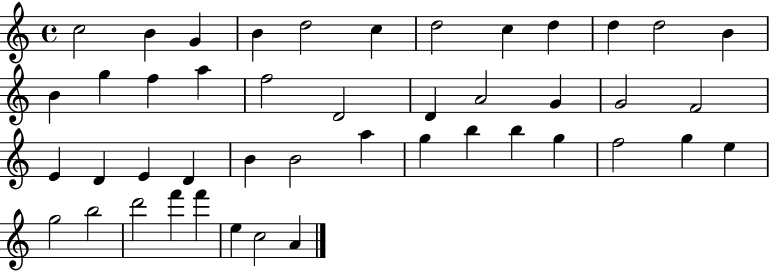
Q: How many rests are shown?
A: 0